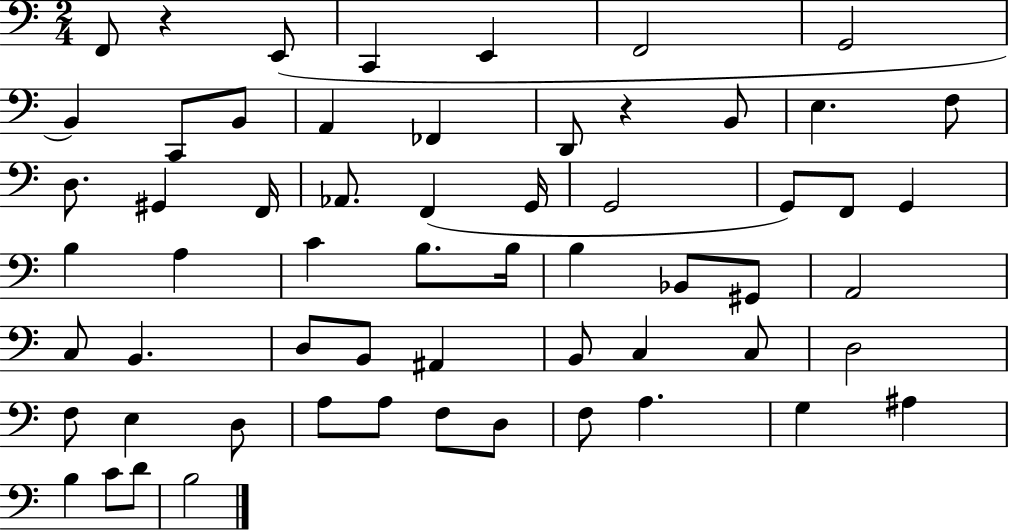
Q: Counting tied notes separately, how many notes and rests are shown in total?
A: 60